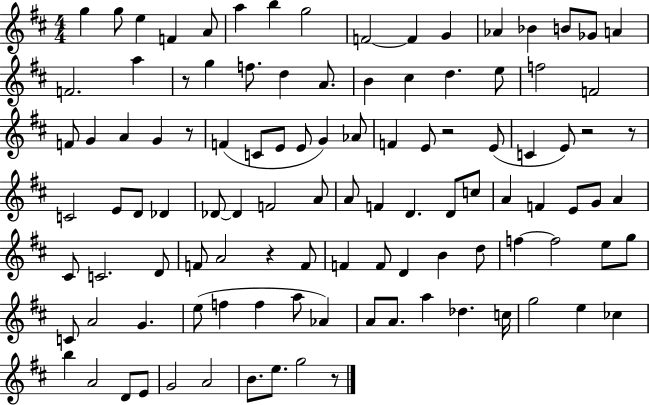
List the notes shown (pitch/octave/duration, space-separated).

G5/q G5/e E5/q F4/q A4/e A5/q B5/q G5/h F4/h F4/q G4/q Ab4/q Bb4/q B4/e Gb4/e A4/q F4/h. A5/q R/e G5/q F5/e. D5/q A4/e. B4/q C#5/q D5/q. E5/e F5/h F4/h F4/e G4/q A4/q G4/q R/e F4/q C4/e E4/e E4/e G4/q Ab4/e F4/q E4/e R/h E4/e C4/q E4/e R/h R/e C4/h E4/e D4/e Db4/q Db4/e Db4/q F4/h A4/e A4/e F4/q D4/q. D4/e C5/e A4/q F4/q E4/e G4/e A4/q C#4/e C4/h. D4/e F4/e A4/h R/q F4/e F4/q F4/e D4/q B4/q D5/e F5/q F5/h E5/e G5/e C4/e A4/h G4/q. E5/e F5/q F5/q A5/e Ab4/q A4/e A4/e. A5/q Db5/q. C5/s G5/h E5/q Cb5/q B5/q A4/h D4/e E4/e G4/h A4/h B4/e. E5/e. G5/h R/e